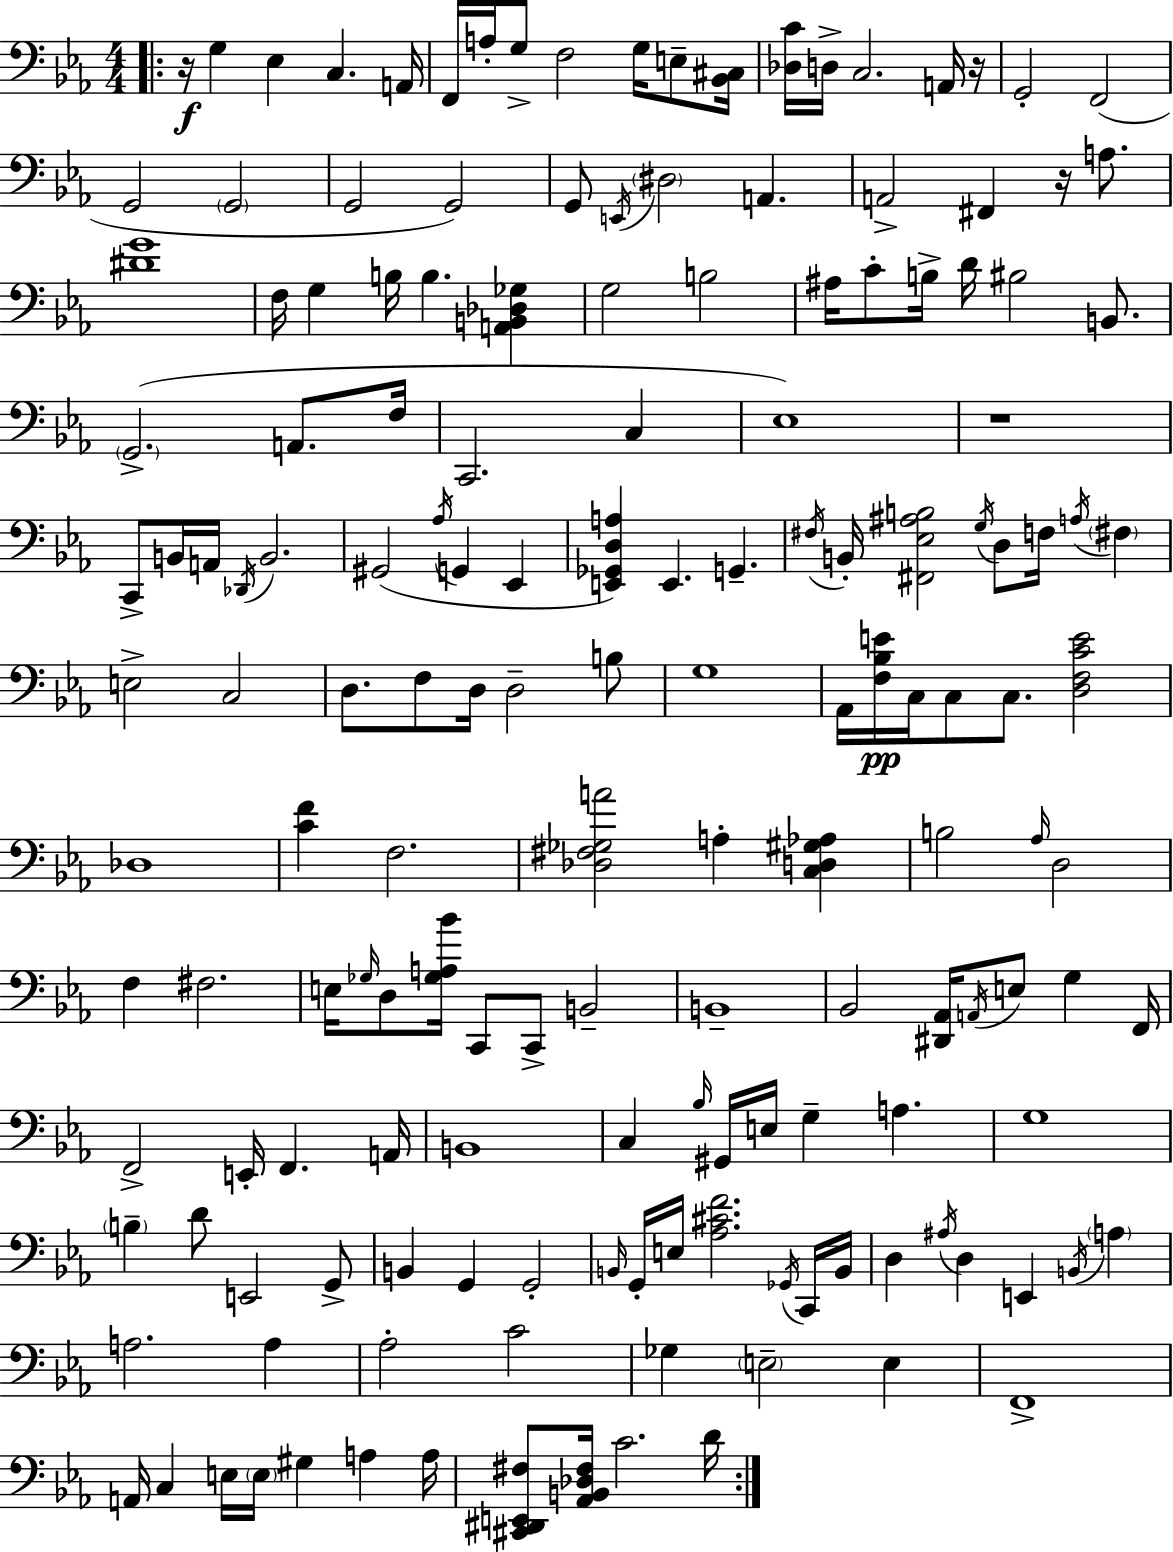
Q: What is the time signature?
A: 4/4